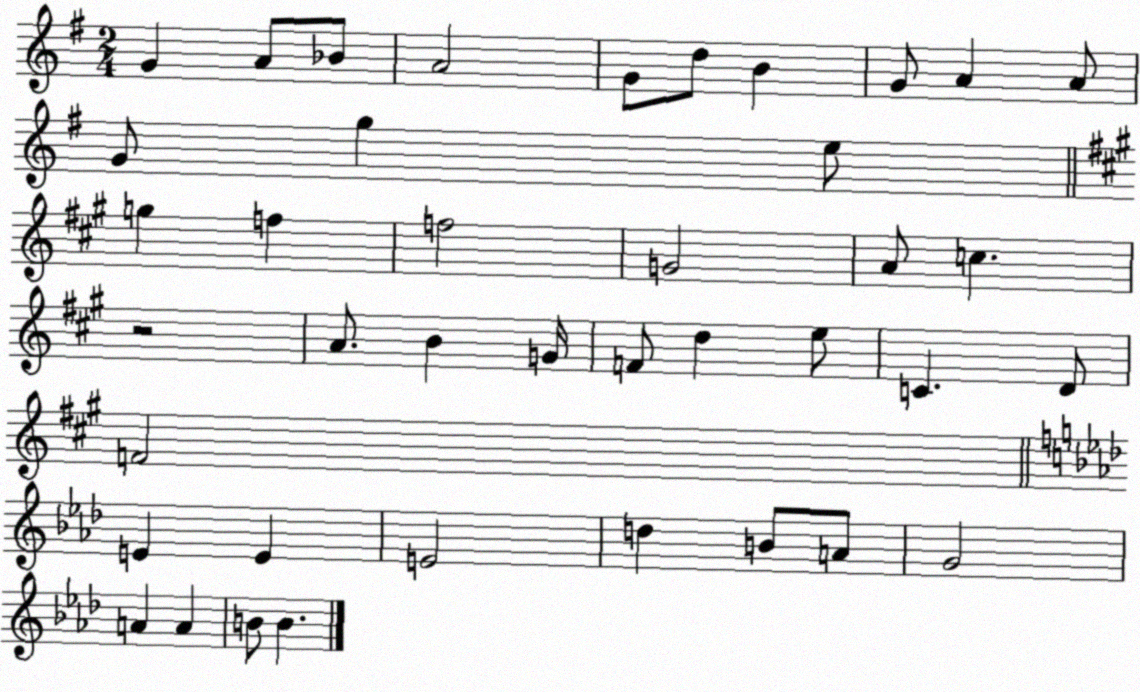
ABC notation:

X:1
T:
M:2/4
L:1/8
K:G
G2 A _B | A4 | G d B2 | G A2 A |
G g2 e ||
K:A
=g2 =f2 | =f4 | =G4 | A =c3 |
z4 | A3/2 B2 =G/2 | =F d2 e | =C3 D |
=F4 ||
K:Ab
=E2 =E2 | =E4 | =d2 =B =A | G4 |
=A2 =A2 | =B =B3 |]